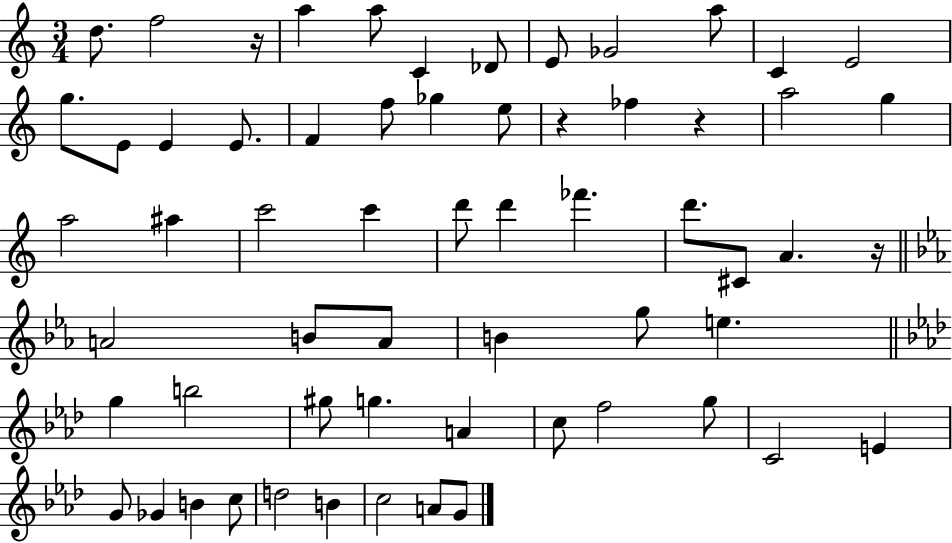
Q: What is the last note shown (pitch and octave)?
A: G4